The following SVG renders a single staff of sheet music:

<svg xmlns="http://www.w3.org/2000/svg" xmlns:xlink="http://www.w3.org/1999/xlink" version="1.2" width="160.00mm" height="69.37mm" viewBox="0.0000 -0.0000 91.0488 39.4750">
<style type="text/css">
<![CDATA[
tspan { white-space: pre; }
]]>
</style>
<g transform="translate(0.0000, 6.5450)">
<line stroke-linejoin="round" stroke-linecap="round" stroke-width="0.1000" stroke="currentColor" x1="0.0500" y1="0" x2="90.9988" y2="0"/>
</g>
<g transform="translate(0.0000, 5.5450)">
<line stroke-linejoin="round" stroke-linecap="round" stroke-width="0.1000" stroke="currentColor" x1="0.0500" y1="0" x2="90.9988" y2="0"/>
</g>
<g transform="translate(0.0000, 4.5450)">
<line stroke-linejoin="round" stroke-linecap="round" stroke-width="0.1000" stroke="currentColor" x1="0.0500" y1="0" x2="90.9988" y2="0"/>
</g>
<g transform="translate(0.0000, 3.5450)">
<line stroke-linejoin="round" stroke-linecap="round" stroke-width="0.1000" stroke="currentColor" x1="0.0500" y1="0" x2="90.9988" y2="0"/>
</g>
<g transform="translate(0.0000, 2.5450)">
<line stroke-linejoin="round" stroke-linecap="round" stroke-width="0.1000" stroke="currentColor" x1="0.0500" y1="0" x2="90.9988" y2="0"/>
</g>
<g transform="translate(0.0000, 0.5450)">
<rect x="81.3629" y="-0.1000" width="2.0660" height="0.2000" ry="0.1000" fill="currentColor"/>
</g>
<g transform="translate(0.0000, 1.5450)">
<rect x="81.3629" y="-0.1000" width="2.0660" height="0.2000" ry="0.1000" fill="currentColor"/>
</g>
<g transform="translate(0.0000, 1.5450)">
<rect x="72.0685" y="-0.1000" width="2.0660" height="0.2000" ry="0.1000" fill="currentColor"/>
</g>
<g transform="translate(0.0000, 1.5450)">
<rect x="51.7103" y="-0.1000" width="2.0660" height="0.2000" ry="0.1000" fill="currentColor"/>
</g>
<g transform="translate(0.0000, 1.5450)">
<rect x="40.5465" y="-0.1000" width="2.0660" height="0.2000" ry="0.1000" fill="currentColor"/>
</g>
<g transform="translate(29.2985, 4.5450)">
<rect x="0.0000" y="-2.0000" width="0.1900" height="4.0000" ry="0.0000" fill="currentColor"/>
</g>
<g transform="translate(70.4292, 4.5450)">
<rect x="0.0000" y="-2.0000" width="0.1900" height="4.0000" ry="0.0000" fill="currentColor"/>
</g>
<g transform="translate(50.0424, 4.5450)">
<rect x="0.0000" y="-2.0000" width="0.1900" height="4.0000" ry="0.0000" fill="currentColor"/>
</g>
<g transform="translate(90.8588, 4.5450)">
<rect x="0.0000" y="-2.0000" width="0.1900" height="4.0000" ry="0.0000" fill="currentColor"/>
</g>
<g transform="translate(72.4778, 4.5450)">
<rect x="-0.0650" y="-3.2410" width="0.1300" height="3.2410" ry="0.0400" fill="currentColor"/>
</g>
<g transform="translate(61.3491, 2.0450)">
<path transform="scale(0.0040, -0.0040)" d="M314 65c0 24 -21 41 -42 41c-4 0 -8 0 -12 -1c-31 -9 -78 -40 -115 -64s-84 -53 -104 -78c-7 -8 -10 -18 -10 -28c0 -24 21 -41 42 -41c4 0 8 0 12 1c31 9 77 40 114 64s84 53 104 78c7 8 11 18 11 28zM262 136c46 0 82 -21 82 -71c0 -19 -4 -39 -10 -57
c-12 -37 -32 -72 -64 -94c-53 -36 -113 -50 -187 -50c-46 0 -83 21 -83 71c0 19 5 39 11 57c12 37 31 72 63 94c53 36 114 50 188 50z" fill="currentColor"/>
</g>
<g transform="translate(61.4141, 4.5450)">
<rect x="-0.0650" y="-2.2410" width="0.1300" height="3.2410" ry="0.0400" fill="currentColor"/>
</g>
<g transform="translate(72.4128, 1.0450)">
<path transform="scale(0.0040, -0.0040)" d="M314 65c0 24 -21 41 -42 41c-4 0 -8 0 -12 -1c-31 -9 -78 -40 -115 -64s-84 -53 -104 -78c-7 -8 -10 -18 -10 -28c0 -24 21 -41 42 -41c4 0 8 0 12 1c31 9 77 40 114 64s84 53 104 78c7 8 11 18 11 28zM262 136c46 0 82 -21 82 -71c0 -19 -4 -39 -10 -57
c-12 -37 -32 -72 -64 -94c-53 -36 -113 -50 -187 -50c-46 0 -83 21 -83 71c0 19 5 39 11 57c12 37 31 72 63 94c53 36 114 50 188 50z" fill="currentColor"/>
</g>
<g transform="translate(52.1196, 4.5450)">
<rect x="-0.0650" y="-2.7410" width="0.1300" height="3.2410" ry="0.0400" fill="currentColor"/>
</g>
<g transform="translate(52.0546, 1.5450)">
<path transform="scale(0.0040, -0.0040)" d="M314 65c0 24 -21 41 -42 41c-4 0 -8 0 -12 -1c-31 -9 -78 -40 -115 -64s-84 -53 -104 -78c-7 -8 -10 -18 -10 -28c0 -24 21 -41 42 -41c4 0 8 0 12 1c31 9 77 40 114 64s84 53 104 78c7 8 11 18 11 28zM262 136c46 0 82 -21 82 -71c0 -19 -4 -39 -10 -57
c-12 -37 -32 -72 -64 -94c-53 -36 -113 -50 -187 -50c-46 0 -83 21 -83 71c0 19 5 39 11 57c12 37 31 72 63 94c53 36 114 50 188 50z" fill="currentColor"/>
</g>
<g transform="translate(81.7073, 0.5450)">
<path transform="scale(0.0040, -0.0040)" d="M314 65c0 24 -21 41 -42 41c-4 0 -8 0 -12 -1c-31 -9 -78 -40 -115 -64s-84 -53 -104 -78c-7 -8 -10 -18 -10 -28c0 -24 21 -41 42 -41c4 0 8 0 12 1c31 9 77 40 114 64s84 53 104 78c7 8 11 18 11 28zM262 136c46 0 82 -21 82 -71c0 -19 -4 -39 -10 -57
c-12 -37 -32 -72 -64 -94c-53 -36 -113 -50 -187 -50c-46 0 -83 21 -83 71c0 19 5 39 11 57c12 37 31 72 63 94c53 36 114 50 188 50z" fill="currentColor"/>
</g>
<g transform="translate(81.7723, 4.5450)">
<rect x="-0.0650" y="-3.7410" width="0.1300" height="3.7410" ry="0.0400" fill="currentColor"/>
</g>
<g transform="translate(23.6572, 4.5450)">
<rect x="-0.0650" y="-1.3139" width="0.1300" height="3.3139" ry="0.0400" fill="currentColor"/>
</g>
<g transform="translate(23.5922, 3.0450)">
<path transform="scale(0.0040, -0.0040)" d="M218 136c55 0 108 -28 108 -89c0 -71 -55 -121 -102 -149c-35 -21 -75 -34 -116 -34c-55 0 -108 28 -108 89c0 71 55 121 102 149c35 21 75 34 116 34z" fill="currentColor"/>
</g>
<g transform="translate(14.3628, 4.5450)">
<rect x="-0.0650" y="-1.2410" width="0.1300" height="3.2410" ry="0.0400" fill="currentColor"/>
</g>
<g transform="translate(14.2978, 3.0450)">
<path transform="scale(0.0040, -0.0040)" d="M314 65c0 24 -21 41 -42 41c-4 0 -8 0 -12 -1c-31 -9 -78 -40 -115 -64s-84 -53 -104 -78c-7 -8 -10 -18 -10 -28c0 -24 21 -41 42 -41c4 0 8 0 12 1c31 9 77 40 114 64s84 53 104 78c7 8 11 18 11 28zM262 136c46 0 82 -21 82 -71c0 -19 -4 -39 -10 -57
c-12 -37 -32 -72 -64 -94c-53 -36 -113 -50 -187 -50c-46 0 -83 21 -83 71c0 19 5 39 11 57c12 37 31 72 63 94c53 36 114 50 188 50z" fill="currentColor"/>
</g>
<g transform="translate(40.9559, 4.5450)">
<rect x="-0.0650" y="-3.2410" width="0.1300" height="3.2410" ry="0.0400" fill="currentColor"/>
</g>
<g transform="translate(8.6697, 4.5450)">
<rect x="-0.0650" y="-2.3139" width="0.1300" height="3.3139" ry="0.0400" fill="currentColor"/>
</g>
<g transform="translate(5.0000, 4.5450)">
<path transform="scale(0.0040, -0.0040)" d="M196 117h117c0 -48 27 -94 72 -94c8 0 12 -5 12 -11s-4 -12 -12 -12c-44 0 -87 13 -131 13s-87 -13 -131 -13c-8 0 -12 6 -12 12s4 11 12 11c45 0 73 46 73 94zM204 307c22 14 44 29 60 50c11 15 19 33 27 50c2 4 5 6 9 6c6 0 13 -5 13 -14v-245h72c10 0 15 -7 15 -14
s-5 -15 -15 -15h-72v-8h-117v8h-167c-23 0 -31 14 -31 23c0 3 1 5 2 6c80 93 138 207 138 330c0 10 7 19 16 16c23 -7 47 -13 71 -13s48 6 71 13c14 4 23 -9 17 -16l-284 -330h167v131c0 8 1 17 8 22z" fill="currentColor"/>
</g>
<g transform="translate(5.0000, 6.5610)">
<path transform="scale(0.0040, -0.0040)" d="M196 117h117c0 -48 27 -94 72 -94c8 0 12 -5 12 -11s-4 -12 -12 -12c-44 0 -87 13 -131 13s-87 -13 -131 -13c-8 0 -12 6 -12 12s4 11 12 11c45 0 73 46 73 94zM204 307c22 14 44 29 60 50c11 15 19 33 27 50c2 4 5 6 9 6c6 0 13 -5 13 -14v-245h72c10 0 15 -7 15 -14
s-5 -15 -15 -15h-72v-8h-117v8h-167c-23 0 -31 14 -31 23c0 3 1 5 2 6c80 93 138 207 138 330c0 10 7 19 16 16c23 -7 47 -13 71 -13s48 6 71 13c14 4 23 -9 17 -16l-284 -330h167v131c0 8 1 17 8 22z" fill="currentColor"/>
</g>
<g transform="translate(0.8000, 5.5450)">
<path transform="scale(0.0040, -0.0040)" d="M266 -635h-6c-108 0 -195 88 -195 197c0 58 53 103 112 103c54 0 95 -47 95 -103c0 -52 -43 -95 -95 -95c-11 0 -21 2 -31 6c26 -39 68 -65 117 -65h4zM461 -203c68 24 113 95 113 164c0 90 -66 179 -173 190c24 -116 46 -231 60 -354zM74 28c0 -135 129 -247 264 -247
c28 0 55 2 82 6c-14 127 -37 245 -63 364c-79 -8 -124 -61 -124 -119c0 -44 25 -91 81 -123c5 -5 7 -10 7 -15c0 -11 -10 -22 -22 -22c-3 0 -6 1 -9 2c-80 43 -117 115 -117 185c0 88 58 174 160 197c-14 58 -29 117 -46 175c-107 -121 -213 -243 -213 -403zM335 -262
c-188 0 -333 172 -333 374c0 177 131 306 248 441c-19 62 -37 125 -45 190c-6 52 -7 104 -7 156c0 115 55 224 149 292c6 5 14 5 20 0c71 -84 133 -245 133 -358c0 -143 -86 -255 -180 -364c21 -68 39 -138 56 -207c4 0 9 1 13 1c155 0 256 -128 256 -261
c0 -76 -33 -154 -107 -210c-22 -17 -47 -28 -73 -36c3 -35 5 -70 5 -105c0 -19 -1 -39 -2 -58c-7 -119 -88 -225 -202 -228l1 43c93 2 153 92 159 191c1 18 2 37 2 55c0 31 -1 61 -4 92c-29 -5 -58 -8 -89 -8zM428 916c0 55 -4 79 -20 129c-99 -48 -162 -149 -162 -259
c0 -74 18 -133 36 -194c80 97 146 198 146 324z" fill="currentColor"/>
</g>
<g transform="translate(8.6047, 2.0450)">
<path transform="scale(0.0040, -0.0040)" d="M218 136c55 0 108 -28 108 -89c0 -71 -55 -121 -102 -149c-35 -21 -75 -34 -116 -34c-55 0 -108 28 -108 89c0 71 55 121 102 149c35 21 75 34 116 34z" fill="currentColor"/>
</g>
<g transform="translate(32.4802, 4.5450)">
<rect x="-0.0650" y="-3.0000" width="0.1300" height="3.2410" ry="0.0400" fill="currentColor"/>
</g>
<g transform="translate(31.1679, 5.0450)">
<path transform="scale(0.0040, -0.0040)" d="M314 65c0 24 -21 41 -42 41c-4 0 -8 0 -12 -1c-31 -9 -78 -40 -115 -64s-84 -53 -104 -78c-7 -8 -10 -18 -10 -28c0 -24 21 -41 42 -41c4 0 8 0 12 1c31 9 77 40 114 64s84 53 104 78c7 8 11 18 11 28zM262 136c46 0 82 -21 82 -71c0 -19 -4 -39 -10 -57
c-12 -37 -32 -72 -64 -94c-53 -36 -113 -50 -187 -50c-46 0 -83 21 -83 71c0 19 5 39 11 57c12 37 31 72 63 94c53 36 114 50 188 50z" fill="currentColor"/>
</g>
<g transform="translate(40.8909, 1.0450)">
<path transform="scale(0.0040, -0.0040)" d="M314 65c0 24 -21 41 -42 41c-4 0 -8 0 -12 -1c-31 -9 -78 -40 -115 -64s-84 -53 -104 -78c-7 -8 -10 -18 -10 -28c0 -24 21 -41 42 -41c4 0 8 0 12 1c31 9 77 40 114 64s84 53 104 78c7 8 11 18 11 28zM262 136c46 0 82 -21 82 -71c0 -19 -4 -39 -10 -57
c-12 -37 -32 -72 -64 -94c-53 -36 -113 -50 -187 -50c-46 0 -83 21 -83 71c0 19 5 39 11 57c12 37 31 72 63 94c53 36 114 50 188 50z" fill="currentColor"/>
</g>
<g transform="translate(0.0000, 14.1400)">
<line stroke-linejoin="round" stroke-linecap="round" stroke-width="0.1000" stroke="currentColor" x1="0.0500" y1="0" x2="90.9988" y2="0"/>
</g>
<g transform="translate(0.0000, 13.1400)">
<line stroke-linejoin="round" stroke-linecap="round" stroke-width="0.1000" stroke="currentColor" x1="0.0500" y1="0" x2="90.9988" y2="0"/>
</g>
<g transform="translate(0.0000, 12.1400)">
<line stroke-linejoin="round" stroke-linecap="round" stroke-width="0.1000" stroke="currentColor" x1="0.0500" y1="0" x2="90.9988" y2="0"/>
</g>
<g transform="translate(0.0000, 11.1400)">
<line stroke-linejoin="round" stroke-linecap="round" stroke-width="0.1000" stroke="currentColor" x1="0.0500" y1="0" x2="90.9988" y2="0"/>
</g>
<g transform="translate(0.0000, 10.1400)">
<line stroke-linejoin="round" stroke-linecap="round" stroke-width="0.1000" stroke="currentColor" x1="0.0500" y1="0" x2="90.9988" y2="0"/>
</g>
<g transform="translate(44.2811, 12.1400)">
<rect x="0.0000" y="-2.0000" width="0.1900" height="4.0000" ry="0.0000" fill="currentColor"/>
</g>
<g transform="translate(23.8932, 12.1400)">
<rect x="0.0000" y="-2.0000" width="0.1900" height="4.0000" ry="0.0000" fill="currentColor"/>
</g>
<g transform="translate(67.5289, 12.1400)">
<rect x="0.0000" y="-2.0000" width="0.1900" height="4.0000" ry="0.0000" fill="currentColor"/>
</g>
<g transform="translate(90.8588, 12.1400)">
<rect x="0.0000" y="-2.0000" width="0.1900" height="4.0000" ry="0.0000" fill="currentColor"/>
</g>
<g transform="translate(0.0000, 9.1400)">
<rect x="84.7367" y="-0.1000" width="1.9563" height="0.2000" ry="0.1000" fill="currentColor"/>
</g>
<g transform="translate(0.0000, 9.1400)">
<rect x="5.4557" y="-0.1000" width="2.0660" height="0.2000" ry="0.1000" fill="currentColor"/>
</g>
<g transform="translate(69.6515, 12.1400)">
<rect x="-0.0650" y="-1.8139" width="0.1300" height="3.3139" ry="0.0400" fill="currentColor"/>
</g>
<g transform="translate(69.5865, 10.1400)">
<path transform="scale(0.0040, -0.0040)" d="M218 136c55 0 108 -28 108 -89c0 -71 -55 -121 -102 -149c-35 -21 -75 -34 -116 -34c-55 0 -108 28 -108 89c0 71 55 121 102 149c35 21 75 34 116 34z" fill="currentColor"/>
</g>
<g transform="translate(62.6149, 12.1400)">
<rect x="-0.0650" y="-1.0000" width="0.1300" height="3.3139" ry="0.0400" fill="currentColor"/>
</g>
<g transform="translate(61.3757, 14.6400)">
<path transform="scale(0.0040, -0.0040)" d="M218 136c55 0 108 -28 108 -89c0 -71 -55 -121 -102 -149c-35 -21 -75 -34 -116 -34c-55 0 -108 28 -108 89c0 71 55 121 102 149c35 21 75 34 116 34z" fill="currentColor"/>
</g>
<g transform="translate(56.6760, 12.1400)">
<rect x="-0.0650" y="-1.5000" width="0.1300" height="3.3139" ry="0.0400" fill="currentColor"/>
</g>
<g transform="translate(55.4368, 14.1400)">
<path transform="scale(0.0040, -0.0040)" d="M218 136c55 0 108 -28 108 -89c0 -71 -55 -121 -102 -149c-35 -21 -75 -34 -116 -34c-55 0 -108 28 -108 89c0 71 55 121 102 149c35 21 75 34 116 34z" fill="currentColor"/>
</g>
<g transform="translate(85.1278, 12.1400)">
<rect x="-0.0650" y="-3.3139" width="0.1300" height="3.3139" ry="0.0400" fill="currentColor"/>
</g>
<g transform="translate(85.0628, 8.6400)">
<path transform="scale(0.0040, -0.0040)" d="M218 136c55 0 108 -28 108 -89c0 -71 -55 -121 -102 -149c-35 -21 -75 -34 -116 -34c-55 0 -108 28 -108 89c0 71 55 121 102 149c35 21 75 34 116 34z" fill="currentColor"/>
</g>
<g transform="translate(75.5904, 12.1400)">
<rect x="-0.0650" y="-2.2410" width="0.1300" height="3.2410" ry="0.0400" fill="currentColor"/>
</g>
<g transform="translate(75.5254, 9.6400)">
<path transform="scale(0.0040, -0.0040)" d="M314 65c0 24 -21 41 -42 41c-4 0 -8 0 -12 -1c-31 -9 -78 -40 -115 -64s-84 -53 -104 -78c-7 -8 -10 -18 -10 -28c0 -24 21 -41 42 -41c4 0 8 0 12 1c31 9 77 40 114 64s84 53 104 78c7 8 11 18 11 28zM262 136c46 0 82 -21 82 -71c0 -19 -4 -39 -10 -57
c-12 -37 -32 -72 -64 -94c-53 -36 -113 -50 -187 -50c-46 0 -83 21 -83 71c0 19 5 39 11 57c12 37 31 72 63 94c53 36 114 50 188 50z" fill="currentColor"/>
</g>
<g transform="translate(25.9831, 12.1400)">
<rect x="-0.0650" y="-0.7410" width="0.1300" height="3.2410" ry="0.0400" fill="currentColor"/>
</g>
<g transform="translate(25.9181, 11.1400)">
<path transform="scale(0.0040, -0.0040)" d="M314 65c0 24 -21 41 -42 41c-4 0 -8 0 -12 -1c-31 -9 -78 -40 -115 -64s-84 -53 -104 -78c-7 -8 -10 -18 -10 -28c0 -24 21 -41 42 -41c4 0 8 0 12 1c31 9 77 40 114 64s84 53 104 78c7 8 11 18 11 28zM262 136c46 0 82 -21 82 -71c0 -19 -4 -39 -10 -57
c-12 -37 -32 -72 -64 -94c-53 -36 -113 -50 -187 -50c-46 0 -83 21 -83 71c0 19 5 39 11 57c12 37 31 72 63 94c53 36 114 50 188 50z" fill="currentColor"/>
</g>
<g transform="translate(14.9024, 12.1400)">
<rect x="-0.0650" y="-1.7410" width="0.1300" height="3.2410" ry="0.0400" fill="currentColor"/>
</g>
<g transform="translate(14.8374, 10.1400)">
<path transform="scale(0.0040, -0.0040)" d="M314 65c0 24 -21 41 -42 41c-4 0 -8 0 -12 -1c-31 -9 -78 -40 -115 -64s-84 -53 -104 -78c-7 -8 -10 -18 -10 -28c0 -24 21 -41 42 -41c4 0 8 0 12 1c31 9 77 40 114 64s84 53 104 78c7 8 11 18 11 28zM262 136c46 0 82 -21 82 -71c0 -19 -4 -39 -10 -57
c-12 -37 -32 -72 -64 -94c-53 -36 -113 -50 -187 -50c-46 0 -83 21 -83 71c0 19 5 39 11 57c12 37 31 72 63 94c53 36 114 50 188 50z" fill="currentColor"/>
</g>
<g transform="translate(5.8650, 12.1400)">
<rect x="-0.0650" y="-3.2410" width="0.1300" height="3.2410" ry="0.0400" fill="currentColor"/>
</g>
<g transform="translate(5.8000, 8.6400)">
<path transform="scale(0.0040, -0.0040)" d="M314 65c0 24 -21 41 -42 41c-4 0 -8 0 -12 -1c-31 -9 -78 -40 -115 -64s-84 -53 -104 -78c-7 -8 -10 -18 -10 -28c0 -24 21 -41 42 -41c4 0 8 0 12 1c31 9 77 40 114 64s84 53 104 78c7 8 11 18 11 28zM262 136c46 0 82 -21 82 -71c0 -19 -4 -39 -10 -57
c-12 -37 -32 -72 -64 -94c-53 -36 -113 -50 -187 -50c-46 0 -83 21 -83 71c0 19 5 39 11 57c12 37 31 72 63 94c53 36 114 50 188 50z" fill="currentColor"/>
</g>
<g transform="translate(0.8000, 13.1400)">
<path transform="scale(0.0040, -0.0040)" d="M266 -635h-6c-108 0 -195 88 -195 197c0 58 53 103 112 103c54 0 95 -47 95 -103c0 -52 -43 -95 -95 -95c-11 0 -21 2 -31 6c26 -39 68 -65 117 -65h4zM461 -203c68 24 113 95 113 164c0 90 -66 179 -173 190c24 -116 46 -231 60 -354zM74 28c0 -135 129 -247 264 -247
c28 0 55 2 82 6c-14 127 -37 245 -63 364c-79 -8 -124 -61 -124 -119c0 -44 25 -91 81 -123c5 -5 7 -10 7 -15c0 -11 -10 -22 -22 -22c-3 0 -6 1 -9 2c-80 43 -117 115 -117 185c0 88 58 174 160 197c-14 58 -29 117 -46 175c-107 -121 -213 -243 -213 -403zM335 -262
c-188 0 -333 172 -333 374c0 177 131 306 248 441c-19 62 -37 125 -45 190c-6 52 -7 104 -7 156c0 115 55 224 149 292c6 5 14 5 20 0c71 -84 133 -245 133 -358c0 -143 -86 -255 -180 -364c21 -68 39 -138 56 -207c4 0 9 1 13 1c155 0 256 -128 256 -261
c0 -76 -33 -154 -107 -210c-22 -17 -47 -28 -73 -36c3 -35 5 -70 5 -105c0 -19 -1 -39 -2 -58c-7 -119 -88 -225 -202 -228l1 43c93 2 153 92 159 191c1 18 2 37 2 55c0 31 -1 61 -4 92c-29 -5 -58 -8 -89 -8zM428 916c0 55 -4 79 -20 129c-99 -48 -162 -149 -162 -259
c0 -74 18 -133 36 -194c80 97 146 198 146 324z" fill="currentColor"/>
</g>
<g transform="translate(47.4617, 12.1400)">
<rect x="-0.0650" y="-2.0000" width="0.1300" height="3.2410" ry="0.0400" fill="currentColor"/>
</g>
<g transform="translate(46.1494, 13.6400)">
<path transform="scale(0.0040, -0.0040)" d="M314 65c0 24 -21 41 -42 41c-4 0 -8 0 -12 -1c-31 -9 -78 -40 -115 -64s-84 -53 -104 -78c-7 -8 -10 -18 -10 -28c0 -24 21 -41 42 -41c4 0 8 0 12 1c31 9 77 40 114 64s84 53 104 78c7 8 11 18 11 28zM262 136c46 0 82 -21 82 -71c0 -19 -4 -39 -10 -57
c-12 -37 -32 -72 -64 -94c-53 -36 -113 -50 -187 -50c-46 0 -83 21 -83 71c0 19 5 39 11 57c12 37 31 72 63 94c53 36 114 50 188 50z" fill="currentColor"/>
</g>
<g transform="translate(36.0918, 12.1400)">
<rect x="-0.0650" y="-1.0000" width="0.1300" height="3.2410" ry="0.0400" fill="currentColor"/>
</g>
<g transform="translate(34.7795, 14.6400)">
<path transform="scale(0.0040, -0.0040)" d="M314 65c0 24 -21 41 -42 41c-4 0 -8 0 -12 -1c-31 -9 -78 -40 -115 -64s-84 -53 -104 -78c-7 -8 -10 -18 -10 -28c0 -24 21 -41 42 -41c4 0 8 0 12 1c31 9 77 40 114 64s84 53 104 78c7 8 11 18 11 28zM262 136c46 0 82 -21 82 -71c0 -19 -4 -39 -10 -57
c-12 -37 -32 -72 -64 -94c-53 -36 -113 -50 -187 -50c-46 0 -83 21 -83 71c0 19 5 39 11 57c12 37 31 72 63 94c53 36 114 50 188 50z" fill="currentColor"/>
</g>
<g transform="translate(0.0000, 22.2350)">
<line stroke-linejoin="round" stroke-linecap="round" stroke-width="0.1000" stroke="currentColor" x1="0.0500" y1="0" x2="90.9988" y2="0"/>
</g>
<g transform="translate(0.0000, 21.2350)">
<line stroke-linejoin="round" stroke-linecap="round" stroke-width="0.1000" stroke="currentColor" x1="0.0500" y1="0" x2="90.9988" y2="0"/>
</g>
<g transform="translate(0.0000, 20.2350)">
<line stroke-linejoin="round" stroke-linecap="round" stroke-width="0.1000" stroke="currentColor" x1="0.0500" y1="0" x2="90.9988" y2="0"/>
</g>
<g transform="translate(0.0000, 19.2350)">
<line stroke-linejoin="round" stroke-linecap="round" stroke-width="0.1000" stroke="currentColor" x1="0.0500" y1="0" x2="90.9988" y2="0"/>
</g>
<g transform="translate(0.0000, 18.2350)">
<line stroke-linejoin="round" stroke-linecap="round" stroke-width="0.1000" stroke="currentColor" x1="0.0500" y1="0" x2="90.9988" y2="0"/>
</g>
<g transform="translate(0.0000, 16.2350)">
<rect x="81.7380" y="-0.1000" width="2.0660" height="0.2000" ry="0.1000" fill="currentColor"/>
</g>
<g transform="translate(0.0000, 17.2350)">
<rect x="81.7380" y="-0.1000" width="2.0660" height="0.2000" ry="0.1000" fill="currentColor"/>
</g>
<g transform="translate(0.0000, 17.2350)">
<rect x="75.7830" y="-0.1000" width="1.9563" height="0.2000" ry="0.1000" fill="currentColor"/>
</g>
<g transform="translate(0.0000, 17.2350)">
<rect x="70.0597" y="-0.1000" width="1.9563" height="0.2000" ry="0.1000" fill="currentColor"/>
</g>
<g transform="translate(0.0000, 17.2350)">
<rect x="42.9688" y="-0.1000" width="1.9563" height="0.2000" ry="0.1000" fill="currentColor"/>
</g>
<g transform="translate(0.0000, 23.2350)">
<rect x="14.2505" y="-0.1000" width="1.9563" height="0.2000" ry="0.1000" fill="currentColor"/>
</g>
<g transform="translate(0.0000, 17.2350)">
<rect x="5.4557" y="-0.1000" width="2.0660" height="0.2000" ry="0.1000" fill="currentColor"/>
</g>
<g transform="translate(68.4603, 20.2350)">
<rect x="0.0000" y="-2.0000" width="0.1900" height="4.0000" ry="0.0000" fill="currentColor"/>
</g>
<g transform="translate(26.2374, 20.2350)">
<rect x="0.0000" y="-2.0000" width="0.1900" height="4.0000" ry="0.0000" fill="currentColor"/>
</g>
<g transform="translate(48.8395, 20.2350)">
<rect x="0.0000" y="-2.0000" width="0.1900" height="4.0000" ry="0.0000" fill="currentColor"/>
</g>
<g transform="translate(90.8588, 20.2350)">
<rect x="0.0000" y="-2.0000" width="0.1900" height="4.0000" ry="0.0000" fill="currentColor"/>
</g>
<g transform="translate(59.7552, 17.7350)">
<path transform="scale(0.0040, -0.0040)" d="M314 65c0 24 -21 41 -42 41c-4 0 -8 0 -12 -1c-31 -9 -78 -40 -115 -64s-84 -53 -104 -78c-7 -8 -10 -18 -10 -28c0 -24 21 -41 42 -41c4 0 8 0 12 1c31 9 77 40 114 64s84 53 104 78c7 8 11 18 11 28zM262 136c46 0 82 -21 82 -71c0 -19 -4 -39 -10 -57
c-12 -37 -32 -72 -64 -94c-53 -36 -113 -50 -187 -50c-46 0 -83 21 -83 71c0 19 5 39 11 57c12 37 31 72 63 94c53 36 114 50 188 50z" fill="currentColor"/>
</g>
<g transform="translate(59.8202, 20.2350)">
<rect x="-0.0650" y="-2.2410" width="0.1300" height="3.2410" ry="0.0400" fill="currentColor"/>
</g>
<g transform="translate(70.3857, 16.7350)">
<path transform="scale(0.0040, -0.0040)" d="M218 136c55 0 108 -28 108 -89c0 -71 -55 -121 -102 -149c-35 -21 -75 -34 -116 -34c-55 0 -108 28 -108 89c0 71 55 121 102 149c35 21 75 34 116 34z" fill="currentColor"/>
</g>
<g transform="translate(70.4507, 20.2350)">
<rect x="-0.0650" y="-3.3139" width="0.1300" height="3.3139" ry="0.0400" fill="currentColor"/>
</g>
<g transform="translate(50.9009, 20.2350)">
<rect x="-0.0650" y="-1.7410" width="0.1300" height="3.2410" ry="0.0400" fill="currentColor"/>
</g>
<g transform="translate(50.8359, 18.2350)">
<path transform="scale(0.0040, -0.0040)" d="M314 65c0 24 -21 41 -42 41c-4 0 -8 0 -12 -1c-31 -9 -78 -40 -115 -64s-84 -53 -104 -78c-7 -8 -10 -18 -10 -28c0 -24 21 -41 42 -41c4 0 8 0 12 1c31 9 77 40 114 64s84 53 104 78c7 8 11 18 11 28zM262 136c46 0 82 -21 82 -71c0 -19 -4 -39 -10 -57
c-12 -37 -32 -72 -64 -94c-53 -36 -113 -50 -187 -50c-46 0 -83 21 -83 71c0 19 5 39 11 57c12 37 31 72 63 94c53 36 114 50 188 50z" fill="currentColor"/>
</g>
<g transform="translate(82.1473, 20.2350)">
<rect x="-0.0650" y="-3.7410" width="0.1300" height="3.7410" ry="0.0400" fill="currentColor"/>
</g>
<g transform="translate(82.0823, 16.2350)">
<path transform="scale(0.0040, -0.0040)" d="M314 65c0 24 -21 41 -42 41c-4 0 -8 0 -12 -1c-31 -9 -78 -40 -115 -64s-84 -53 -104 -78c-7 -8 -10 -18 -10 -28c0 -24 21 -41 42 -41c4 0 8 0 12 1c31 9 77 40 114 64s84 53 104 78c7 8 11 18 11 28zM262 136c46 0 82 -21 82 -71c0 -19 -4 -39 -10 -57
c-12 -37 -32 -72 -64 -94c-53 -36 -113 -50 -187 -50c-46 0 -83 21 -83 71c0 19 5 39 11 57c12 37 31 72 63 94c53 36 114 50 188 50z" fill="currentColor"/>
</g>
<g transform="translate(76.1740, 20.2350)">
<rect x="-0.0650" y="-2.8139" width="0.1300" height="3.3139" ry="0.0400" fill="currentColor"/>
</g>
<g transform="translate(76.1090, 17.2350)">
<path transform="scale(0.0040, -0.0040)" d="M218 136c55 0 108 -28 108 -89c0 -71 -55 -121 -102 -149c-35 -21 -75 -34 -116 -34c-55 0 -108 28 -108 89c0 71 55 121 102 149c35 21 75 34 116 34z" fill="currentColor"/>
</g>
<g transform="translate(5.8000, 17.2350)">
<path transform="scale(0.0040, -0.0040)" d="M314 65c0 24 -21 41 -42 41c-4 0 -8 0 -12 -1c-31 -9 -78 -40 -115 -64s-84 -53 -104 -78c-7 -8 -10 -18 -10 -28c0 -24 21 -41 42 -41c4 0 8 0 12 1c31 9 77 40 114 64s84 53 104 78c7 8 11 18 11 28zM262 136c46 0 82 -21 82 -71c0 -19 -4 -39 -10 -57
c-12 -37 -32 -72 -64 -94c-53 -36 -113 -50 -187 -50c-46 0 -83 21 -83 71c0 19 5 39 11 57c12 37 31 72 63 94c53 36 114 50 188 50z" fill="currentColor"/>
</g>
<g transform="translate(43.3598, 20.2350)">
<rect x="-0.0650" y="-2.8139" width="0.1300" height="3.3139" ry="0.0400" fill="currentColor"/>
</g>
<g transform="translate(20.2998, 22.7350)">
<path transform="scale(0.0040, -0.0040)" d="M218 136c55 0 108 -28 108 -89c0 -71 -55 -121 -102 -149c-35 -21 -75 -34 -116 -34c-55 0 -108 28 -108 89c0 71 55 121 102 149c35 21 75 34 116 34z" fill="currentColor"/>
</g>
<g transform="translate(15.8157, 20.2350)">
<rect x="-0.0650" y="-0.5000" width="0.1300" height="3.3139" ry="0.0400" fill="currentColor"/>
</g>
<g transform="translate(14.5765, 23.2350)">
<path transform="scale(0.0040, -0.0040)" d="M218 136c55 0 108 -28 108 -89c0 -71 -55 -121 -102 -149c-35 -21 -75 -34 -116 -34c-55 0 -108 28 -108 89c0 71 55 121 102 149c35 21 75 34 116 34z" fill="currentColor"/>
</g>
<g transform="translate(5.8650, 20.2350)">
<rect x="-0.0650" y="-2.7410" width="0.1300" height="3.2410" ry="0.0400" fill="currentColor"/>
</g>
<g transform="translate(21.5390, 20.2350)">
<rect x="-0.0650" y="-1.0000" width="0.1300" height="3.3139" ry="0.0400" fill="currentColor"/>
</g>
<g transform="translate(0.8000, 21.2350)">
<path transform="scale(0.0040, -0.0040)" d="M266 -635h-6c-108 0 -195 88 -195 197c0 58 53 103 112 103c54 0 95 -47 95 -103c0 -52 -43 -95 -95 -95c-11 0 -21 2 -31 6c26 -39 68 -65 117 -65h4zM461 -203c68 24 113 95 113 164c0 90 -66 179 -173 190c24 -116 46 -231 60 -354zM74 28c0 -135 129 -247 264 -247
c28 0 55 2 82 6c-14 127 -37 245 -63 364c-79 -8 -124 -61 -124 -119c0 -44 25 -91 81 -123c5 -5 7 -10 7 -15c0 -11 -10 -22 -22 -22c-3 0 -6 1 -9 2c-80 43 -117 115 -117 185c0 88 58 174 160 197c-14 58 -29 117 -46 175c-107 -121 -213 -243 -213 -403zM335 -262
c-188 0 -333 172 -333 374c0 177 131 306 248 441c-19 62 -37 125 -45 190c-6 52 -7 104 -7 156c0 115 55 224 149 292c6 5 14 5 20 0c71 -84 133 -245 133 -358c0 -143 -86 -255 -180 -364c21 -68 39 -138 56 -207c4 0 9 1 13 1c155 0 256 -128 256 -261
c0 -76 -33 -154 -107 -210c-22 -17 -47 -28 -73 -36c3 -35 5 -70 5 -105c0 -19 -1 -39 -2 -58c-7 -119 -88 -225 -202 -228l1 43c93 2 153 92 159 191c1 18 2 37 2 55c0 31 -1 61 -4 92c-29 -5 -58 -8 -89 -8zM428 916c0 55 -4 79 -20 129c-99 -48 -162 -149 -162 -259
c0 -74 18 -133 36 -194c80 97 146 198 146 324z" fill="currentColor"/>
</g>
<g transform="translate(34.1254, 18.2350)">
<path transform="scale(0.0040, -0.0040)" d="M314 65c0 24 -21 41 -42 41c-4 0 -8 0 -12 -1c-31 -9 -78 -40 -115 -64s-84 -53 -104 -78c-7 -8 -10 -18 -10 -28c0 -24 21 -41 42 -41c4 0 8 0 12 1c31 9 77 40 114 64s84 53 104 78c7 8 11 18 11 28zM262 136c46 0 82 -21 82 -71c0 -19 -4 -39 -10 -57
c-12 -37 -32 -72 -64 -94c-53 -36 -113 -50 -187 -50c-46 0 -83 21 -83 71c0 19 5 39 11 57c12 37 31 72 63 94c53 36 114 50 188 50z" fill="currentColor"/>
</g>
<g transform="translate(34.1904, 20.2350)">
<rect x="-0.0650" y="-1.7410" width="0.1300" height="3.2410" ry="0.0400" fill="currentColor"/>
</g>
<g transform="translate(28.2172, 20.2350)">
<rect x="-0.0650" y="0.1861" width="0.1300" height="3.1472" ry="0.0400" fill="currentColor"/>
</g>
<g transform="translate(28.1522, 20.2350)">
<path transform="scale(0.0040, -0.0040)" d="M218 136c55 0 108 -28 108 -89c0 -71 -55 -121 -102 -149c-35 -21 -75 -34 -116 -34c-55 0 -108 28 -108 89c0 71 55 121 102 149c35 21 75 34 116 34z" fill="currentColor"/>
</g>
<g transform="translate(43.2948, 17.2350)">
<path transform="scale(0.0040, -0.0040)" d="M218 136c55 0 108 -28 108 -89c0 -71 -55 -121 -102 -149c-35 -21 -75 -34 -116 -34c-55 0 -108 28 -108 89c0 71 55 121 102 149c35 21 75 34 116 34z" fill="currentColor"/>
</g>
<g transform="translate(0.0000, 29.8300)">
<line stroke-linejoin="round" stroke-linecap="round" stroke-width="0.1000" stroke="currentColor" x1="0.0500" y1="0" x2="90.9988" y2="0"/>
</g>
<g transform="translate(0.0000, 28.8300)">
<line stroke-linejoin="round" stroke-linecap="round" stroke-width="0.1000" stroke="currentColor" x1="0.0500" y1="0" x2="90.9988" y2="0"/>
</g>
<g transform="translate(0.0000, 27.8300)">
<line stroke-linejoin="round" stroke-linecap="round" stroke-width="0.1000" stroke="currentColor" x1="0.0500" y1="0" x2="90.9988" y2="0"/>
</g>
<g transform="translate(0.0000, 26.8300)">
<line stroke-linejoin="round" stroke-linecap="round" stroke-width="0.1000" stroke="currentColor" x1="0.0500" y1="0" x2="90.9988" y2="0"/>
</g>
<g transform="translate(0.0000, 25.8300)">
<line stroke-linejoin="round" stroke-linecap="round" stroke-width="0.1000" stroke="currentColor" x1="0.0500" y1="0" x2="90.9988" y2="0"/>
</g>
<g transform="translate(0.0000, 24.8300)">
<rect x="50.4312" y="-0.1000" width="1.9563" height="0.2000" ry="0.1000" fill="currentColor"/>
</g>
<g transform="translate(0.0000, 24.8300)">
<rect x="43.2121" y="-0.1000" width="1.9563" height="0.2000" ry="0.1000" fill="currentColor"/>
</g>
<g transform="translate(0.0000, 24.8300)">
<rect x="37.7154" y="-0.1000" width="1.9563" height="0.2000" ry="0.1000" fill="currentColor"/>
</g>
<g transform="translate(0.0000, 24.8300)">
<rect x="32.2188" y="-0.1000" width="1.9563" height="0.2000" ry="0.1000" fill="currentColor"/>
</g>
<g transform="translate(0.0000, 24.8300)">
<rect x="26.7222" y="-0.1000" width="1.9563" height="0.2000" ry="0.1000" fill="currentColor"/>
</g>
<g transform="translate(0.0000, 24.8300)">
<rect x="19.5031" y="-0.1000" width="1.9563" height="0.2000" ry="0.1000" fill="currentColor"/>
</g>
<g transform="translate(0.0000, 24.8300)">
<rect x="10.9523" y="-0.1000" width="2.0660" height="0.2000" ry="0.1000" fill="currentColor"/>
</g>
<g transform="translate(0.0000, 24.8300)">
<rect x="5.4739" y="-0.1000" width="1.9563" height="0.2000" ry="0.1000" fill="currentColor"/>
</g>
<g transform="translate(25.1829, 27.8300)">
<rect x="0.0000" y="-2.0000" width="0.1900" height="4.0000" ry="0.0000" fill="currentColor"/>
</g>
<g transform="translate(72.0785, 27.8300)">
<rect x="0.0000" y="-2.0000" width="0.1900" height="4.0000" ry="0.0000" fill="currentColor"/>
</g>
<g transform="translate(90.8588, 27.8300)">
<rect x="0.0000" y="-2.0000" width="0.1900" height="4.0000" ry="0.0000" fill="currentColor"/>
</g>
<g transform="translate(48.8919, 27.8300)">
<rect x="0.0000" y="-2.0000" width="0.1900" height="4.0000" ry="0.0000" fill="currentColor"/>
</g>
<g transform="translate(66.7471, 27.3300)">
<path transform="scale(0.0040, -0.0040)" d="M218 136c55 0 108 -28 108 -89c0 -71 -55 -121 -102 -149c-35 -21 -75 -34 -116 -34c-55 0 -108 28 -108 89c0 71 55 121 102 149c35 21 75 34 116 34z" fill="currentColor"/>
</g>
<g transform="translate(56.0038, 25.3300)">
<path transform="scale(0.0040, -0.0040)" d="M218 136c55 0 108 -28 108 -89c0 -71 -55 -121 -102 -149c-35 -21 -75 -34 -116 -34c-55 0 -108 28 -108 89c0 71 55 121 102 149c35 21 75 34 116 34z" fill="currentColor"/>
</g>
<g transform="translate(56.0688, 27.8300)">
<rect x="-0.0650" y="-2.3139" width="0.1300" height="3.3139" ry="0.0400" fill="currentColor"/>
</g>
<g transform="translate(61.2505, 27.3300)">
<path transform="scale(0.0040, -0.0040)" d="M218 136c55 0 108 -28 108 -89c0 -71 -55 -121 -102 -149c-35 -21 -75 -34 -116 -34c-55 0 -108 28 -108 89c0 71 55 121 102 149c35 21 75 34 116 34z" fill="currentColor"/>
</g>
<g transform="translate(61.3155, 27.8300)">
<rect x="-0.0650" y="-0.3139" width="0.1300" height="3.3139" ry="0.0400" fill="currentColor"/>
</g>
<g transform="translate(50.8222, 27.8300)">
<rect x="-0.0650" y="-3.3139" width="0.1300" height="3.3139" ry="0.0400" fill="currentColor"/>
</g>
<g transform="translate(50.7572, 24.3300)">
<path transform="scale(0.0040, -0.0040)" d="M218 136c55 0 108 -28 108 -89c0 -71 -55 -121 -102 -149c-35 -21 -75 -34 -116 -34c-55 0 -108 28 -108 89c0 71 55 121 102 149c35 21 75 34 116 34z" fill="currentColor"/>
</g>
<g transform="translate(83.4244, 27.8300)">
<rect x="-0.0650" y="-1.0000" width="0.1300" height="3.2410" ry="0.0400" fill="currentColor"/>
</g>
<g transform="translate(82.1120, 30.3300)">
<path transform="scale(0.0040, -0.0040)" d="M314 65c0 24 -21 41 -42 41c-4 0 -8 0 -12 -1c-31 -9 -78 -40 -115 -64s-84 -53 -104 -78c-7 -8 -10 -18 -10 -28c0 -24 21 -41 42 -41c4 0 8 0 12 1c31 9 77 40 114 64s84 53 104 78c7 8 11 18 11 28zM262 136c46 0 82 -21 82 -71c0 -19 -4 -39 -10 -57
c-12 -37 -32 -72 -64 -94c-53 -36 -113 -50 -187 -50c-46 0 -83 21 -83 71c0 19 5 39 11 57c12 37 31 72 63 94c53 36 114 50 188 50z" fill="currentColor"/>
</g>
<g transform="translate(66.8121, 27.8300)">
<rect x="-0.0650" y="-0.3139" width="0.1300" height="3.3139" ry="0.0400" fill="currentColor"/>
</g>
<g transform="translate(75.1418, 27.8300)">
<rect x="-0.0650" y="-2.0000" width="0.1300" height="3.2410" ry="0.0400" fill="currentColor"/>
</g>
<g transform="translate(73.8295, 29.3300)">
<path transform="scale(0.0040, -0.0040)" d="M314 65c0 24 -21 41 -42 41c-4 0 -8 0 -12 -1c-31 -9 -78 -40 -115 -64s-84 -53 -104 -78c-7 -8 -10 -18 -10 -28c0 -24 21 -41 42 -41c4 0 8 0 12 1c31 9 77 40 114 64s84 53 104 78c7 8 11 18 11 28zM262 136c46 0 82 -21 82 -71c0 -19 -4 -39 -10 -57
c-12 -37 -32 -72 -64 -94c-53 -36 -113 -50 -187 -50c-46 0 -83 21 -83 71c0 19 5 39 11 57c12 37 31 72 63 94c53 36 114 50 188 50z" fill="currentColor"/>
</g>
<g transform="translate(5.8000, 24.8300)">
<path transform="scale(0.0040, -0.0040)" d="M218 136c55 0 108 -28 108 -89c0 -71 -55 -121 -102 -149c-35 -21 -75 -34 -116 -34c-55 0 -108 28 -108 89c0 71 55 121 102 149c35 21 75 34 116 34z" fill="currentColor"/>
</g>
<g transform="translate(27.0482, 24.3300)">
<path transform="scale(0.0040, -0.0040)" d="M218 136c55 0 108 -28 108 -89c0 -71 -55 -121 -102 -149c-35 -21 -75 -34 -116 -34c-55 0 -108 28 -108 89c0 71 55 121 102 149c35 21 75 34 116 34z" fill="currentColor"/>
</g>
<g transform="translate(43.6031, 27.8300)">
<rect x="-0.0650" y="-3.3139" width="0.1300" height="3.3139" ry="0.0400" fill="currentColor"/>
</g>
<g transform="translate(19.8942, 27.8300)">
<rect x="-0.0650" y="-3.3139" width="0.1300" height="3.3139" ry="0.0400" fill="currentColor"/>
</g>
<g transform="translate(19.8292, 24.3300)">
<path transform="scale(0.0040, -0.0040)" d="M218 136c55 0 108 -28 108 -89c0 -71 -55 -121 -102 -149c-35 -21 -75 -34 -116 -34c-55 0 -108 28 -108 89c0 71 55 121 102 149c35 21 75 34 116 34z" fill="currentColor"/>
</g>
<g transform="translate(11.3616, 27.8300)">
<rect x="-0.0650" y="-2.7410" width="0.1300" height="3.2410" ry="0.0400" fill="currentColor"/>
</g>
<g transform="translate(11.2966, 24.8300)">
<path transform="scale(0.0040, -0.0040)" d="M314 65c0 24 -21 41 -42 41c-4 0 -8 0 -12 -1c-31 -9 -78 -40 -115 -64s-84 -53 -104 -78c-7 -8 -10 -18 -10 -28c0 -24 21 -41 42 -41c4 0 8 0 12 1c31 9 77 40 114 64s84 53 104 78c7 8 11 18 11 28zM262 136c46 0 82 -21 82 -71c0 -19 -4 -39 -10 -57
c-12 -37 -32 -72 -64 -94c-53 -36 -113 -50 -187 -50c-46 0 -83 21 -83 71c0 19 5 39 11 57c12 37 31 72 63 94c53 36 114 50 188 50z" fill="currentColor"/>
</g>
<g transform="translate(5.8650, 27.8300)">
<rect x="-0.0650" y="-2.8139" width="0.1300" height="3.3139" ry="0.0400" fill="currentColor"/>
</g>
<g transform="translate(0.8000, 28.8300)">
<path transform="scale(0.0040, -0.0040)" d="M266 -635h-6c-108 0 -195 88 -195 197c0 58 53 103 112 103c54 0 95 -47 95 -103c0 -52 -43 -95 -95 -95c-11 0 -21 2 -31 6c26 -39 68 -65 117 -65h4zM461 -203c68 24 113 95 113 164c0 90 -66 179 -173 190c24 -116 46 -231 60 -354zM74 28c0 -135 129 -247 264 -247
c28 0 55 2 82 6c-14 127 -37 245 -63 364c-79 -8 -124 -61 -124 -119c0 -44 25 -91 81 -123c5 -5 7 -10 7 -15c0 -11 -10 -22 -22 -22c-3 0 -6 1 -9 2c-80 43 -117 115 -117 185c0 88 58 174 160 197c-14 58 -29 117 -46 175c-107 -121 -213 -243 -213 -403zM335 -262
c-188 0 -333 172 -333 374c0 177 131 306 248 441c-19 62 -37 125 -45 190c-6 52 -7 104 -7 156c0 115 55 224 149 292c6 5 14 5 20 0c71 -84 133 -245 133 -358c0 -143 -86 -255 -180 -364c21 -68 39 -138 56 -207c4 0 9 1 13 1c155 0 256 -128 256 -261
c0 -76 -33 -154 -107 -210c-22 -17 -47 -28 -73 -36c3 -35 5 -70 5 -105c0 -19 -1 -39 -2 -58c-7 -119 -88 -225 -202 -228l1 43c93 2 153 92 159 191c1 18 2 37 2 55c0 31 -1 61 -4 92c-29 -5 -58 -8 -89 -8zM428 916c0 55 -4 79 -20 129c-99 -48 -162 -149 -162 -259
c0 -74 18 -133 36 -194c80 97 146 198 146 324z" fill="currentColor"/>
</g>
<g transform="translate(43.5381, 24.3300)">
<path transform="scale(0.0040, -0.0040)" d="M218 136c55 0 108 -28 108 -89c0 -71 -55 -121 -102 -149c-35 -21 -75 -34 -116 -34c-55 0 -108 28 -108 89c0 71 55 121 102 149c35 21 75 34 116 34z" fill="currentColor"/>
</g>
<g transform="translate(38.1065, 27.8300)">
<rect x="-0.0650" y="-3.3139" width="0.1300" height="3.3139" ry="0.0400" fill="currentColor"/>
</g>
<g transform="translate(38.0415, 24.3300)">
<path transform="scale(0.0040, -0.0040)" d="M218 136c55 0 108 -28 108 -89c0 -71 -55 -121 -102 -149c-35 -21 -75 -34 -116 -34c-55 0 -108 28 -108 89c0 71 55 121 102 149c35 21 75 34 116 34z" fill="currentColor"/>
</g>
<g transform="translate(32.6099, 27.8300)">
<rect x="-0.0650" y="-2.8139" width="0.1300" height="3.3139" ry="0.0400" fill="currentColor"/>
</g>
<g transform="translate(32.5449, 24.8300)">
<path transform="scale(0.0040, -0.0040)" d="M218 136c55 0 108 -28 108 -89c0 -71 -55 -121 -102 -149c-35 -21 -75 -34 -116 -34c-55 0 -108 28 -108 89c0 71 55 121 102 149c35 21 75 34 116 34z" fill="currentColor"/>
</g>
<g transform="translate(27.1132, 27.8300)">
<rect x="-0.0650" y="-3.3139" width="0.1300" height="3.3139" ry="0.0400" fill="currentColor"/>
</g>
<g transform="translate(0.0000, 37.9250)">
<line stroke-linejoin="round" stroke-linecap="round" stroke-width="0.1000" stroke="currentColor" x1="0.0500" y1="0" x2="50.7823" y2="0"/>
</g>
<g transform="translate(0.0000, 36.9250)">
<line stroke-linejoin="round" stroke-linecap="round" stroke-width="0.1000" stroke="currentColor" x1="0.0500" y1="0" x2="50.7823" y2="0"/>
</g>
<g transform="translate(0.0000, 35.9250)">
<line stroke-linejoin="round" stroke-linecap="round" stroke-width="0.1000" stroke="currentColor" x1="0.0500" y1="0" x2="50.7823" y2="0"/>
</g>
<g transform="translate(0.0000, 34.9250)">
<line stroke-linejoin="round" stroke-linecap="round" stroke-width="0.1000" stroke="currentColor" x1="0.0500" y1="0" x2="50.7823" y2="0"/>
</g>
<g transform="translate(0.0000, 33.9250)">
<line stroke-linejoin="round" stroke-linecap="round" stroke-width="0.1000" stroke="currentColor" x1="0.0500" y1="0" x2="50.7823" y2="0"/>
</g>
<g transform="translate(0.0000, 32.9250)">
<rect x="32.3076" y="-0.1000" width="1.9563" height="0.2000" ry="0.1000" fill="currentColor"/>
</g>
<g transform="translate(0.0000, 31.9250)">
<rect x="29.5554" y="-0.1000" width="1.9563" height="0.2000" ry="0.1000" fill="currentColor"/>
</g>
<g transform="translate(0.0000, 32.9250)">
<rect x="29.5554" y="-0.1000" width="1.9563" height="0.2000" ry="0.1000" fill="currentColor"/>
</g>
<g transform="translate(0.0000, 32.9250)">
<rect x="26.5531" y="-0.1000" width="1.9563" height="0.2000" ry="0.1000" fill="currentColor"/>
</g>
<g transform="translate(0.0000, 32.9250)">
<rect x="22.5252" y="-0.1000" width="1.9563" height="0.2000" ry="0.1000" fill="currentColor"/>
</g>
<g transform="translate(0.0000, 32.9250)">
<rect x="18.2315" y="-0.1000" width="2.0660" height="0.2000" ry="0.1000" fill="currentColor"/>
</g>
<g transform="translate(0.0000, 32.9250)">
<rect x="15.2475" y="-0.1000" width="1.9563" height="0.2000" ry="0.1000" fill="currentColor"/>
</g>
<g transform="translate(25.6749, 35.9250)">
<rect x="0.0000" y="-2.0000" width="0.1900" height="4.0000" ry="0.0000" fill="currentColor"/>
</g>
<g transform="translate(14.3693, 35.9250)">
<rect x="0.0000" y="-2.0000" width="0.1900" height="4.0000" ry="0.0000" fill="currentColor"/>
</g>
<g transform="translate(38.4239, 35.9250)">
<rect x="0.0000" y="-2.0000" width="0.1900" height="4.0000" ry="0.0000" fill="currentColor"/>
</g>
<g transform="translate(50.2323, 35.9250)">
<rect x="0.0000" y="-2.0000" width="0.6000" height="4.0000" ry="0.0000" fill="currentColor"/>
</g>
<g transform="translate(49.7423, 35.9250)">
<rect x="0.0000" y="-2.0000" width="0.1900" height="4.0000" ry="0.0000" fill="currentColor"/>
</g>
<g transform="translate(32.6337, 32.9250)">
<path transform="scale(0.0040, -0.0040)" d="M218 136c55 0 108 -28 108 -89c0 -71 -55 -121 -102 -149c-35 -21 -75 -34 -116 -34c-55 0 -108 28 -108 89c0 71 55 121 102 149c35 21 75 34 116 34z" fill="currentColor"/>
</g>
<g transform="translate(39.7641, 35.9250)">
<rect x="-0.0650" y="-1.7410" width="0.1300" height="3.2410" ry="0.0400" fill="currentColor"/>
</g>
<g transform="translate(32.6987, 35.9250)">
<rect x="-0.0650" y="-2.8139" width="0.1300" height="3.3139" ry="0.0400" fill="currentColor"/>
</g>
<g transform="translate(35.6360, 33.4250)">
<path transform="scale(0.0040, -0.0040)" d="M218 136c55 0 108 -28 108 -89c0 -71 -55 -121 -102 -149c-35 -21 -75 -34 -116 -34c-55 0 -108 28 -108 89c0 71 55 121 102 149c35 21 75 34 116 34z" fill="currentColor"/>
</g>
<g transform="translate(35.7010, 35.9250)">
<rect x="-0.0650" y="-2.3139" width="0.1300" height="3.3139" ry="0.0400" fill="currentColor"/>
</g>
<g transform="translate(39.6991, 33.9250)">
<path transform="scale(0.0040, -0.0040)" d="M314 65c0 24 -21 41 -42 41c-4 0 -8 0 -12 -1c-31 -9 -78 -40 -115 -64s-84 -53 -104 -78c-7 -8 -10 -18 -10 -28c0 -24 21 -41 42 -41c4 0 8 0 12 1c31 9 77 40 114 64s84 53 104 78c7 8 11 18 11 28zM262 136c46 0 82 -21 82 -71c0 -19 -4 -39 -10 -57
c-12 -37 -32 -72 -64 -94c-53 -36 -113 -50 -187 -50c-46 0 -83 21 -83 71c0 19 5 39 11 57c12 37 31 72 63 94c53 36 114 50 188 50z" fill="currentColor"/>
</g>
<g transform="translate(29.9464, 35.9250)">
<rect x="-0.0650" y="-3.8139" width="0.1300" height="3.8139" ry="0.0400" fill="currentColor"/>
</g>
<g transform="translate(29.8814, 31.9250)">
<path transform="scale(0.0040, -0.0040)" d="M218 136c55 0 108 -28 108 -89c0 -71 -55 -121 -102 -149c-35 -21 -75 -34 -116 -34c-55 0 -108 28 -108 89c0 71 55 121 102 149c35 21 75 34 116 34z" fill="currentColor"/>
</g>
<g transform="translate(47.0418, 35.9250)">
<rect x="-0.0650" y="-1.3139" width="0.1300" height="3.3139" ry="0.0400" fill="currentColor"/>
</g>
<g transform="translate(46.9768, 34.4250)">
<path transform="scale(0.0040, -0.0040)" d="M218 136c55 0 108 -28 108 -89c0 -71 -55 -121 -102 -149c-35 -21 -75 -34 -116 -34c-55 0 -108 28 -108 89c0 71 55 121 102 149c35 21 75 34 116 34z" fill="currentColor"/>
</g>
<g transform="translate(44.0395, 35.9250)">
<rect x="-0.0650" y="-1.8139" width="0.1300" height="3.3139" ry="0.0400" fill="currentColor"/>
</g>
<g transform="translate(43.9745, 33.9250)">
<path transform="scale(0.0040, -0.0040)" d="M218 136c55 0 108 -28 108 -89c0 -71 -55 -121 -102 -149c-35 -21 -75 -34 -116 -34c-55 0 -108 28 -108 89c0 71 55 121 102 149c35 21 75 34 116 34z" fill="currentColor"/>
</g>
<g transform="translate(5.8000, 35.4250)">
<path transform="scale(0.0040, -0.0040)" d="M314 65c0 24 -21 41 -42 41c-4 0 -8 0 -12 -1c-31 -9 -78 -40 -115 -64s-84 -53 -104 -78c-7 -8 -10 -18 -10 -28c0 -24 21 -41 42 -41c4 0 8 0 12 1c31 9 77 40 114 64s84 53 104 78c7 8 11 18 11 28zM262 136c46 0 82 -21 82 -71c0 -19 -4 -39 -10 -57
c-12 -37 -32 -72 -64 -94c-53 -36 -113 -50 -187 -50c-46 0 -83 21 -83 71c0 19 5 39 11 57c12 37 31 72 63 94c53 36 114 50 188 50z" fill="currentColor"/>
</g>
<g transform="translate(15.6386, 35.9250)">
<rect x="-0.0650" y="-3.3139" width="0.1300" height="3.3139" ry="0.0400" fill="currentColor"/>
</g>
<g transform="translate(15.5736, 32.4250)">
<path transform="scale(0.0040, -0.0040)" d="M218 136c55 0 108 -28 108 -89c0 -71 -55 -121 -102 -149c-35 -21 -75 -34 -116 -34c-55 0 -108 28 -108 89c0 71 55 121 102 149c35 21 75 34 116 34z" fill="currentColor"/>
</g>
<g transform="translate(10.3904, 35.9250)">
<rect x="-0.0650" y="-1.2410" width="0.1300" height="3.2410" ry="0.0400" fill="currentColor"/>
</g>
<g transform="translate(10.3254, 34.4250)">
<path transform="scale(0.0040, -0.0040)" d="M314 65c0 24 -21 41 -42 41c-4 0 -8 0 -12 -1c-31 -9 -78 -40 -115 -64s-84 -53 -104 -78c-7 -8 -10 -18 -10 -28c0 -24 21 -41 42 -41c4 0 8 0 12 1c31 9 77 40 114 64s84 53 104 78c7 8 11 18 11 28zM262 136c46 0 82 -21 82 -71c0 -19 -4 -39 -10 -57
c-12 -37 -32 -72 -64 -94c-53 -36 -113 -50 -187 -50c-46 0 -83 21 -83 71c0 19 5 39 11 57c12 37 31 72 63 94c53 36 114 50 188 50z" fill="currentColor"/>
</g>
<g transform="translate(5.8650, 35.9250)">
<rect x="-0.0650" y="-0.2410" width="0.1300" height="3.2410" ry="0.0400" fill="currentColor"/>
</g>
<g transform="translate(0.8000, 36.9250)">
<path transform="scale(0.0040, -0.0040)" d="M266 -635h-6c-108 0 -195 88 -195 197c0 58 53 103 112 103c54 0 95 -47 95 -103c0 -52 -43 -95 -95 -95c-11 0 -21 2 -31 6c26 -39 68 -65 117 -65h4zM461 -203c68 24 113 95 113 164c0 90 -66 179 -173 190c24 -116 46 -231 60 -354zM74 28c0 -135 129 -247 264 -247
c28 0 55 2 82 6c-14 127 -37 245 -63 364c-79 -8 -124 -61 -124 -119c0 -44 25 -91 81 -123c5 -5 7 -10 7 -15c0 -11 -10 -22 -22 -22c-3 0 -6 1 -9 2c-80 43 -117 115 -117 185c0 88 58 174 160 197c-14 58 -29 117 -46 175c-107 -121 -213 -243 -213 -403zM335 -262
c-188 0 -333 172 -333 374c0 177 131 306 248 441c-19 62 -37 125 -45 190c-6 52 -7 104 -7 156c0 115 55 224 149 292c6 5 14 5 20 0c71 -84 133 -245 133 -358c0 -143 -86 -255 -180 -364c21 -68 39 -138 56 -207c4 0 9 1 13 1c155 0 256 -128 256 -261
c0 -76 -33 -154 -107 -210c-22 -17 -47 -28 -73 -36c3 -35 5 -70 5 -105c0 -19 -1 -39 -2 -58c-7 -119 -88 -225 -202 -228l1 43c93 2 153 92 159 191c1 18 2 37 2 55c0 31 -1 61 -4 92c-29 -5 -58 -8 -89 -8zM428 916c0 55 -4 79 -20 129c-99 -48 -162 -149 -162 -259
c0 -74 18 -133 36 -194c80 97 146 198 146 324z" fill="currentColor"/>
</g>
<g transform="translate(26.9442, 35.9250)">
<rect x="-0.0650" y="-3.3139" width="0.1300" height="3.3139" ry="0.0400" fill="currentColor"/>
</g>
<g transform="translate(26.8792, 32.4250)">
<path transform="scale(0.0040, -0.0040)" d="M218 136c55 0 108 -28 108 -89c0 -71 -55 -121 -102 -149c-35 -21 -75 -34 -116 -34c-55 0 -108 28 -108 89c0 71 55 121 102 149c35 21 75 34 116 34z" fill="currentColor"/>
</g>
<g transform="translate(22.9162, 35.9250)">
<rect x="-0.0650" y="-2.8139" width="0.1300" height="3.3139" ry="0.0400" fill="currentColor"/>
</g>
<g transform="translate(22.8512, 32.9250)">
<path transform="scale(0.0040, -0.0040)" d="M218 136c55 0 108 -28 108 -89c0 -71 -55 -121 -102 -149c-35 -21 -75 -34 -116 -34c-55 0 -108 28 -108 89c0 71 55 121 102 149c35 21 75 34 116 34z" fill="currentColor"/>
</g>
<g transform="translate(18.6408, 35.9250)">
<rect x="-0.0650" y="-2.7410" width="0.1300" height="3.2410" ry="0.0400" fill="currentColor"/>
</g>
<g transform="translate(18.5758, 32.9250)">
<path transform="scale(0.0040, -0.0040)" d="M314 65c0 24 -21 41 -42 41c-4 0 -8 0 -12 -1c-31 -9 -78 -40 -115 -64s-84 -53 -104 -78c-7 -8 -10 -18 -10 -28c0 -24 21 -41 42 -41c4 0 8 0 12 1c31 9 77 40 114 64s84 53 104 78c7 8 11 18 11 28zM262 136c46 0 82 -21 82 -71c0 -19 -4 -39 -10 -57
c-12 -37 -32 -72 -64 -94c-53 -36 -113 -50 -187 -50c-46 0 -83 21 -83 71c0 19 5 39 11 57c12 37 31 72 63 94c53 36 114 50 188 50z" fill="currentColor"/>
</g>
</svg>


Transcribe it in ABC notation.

X:1
T:
M:4/4
L:1/8
K:C
g2 e4 e2 | A4 b4 | a4 g4 | b4 c'4 |
b4 f4 | d4 D4 | F4 E2 D2 | f2 g4 b2 |
a4 C2 D2 | B2 f4 a2 | f4 g4 | b2 a2 c'4 |
a2 a4 b2 | b2 a2 b2 b2 | b2 g2 c2 c2 | F4 D4 |
c4 e4 | b2 a4 a2 | b2 c'2 a2 g2 | f4 f2 e2 |]